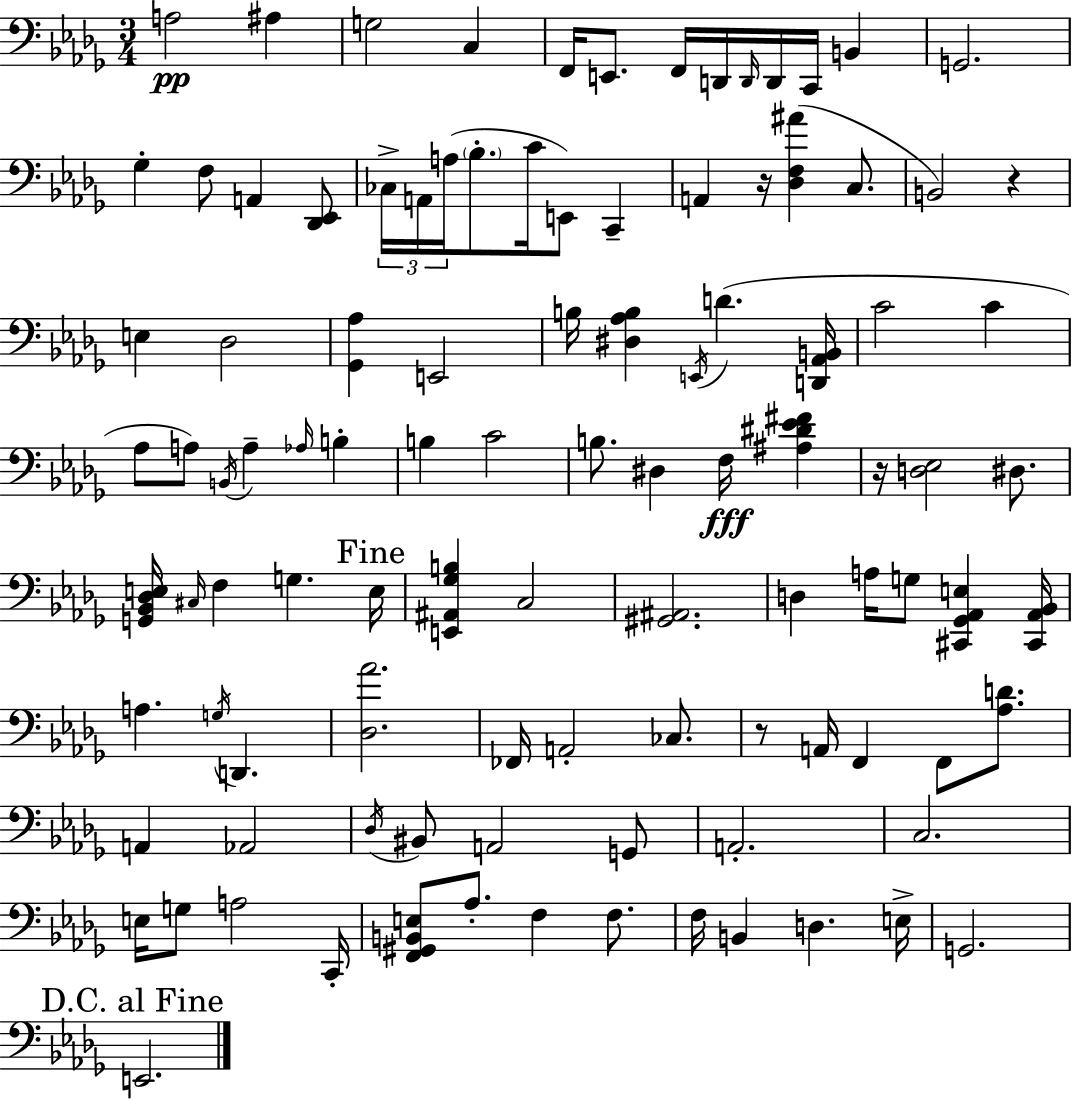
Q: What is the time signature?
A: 3/4